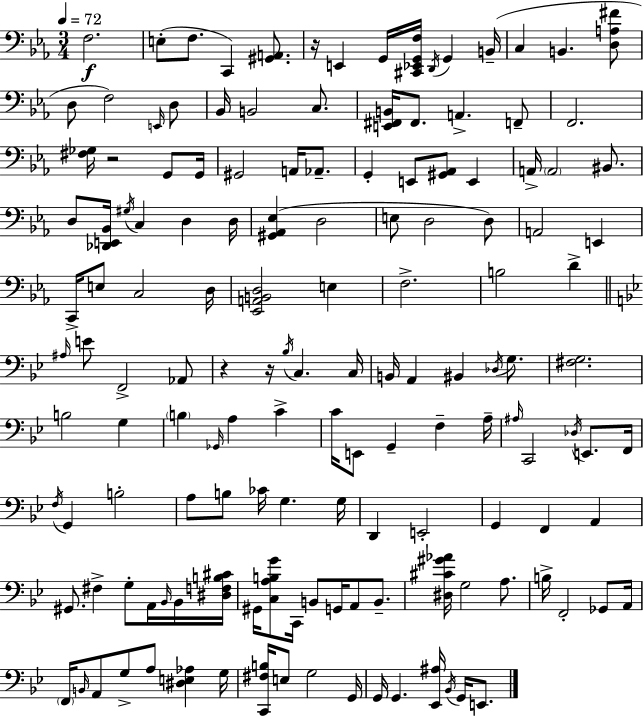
X:1
T:
M:3/4
L:1/8
Q:1/4=72
K:Cm clef=bass
!f!F,6 | (.=E, F,3/2 C,,2) [^G,,=A,,]3/2 | z/2 =E,,2 G,,/2 [^C,,_E,,G,,F,]/2 {/D,,/2} G,,2 (!tenuto!=B,,/2 | C,2 =B,,3 [D,=A,^F] |
D, F,4) {=E,,/2} D, | B,,/2 =B,,4 C,3/2 | [=E,,^F,,=B,,]/2 ^F,,3/2 !accent!=A,,3 !tenuto!=F,, | F,,6 |
[^F,_G,]/2 z4 =G,, =G,,/2 | ^G,,4 =A,,/2 !tenuto!_A,,3/2 | .G,,2 =E,, [^G,,A,,] =E,,2 | !accent!=A,,/2 =A,,4 ^B,,3/2 |
D, [_D,,=E,,B,,]/2 {/^G,/2} C,2 =D,2 =D,/2 | ([^G,,A,,E,]2 D,4 | =E, D,4 D,) | =A,,4 =E,,2 |
!accent!C,,/2 =E, C,4 D,/2 | [E,,=A,,=B,,D,]4 =E,2 | !accent!F,6 | =B,4 !accent!D2 ||
K:Bb clef=bass
{^A,/2} =E !accent!F,,4 _A,, | z2 z/2 {/B,/2} C,3 C,/2 | =B,,/2 A,,2 ^B,,2 {/_D,/2} G,3/2 | [^F,G,]6 |
=B,4 G,2 | =B,2 {_G,,/2} A,2 !accent!C2 | C/2 =E,, !tenuto!G,,2 !tenuto!F,2 !tenuto!A,/2 | {^A,/2} C,,4 {/_D,/2} =E,,3/2 F,,/2 |
{/F,/2} G,,2 .=B,4 | A, =B, _C/2 G,3 G,/2 | D,,2 .=E,,4 | G,,2 F,,2 A,,2 |
^G,,3/2 !accent!^F,2 .=G, A,,/2 {B,,/2} B,,/2 [^D,=F,=B,^C]/2 | ^G,,/2 [C,A,=B,=G] C,,/2 =B,, =G,,/2 A,, !tenuto!=B,,3/2 | [^D,^C^G_A]/2 =G,4 =A,3/2 | !accent!=B,/2 .F,,4 _G,, A,,/2 |
F,,/2 {=B,,/2} A,, !accent!G, A, [^D,=E,_A,]2 G,/2 | [C,,^F,=B,]/2 =E, G,4 G,,/2 | G,,/2 G,,3 [E,,^A,]/2 {/B,,/2} G,,/2 =E,,3/2 |]